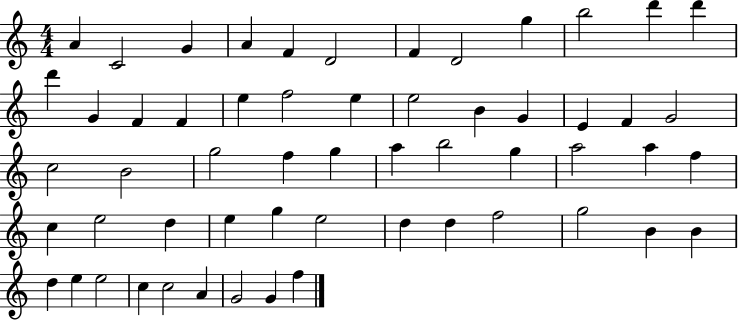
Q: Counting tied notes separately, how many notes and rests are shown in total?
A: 57